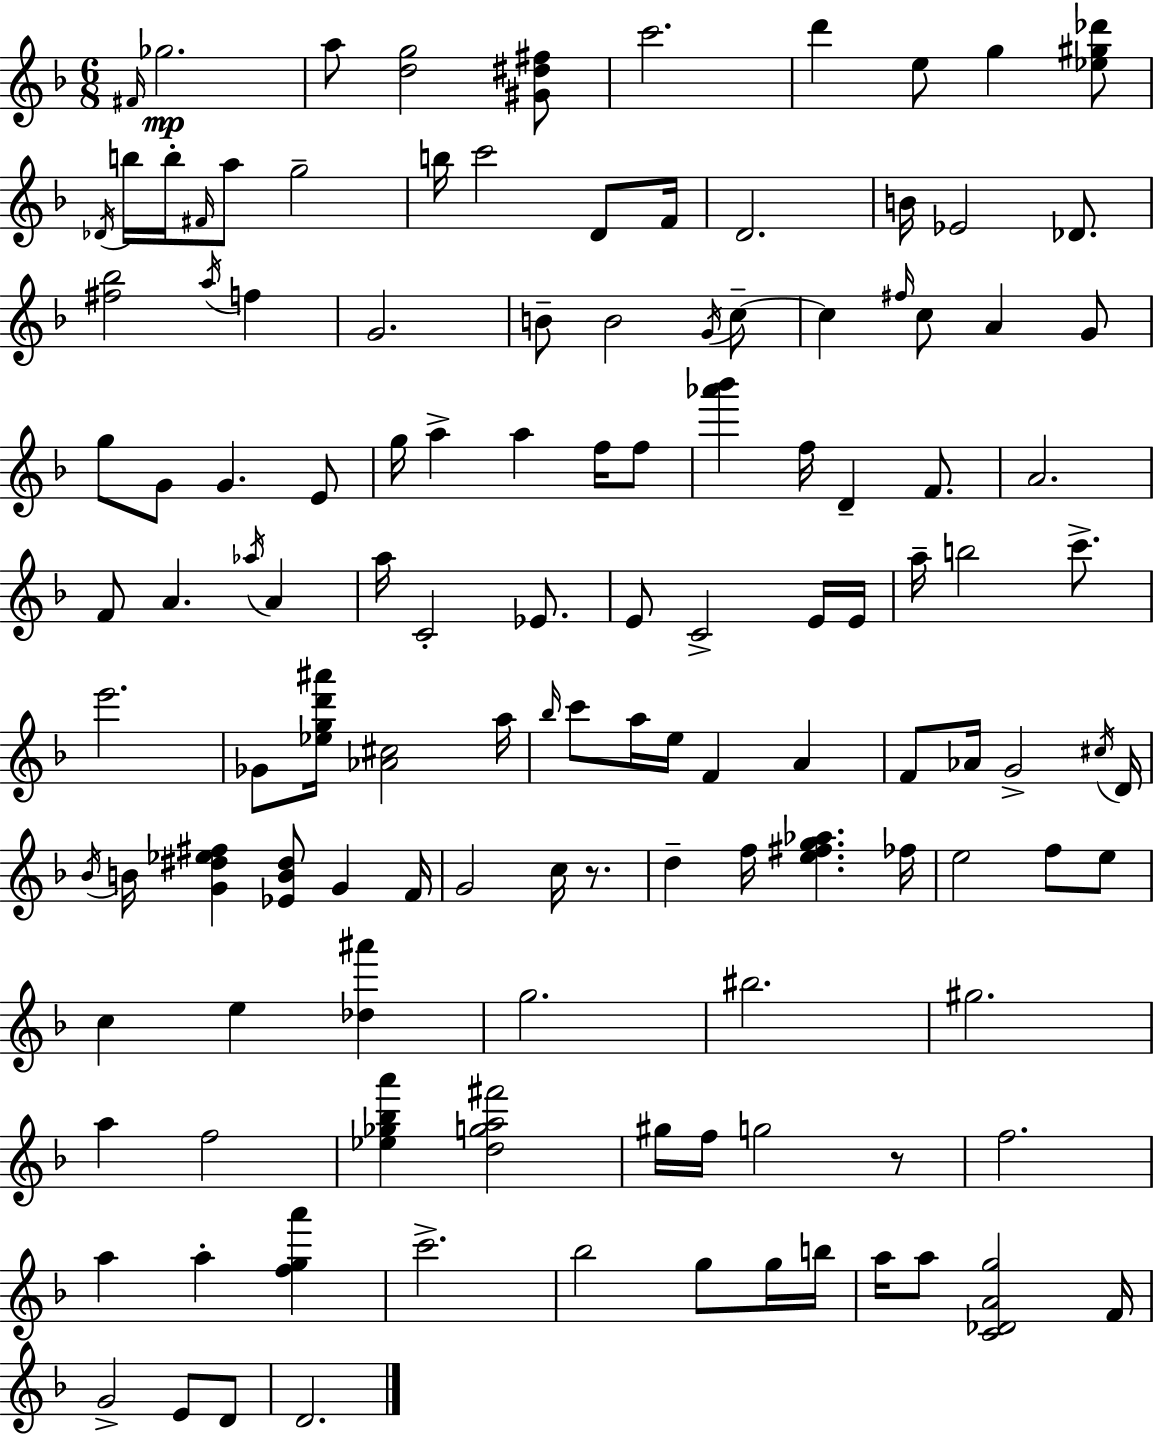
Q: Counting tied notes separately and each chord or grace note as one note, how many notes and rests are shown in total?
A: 128